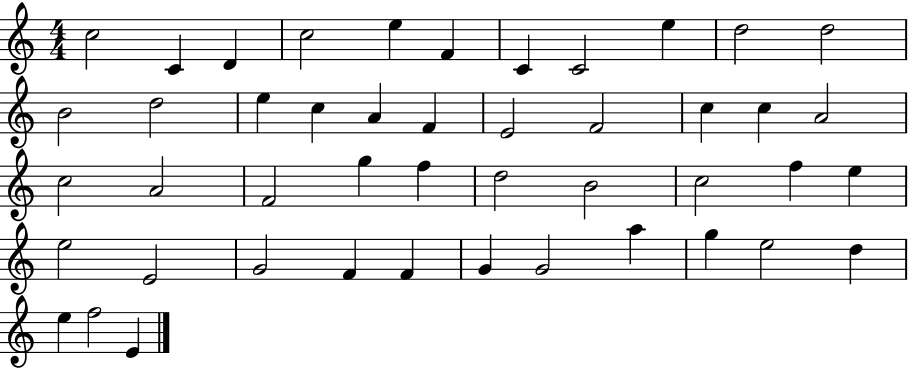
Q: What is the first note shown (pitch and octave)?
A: C5